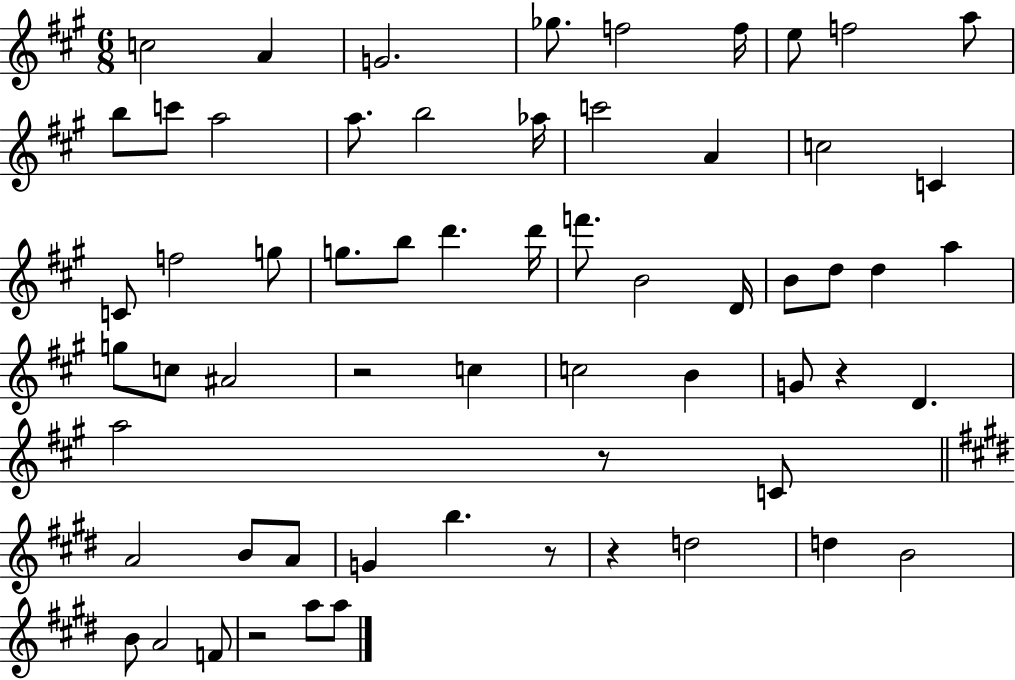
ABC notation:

X:1
T:
M:6/8
L:1/8
K:A
=c4 A2 | =G6 | _g3/2 =f4 =f/2 | e =f4 a |
b =c' a4 | a3/2 b4 _a/2 | =c'4 A2 | =c4 =C2 |
=C =f4 =g | =g3/2 b d'3 d'/2 | =f'3/2 B4 D/2 | B d d2 a2 |
=g =c ^A4 | z4 =c2 | =c4 B2 | =G z2 D3 |
a4 z =C ||
K:E
A4 B A | =G2 b3 z | z2 =d4 | =d2 B4 |
B A4 =F | z4 a a |]